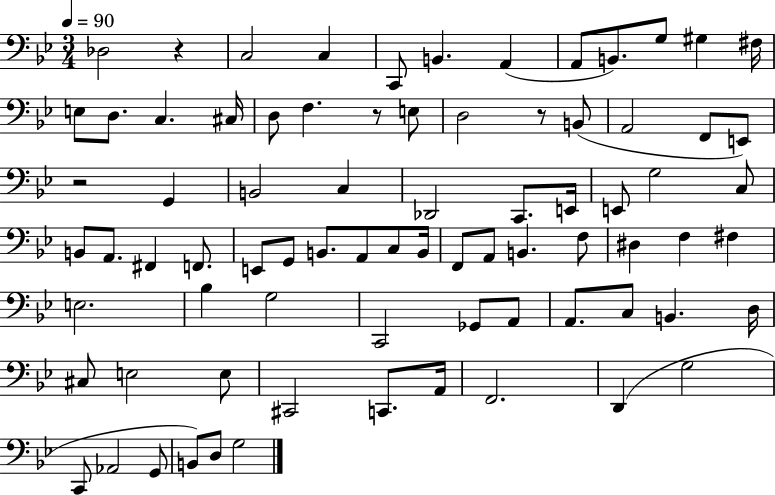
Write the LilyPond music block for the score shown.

{
  \clef bass
  \numericTimeSignature
  \time 3/4
  \key bes \major
  \tempo 4 = 90
  des2 r4 | c2 c4 | c,8 b,4. a,4( | a,8 b,8.) g8 gis4 fis16 | \break e8 d8. c4. cis16 | d8 f4. r8 e8 | d2 r8 b,8( | a,2 f,8 e,8) | \break r2 g,4 | b,2 c4 | des,2 c,8. e,16 | e,8 g2 c8 | \break b,8 a,8. fis,4 f,8. | e,8 g,8 b,8. a,8 c8 b,16 | f,8 a,8 b,4. f8 | dis4 f4 fis4 | \break e2. | bes4 g2 | c,2 ges,8 a,8 | a,8. c8 b,4. d16 | \break cis8 e2 e8 | cis,2 c,8. a,16 | f,2. | d,4( g2 | \break c,8 aes,2 g,8 | b,8) d8 g2 | \bar "|."
}